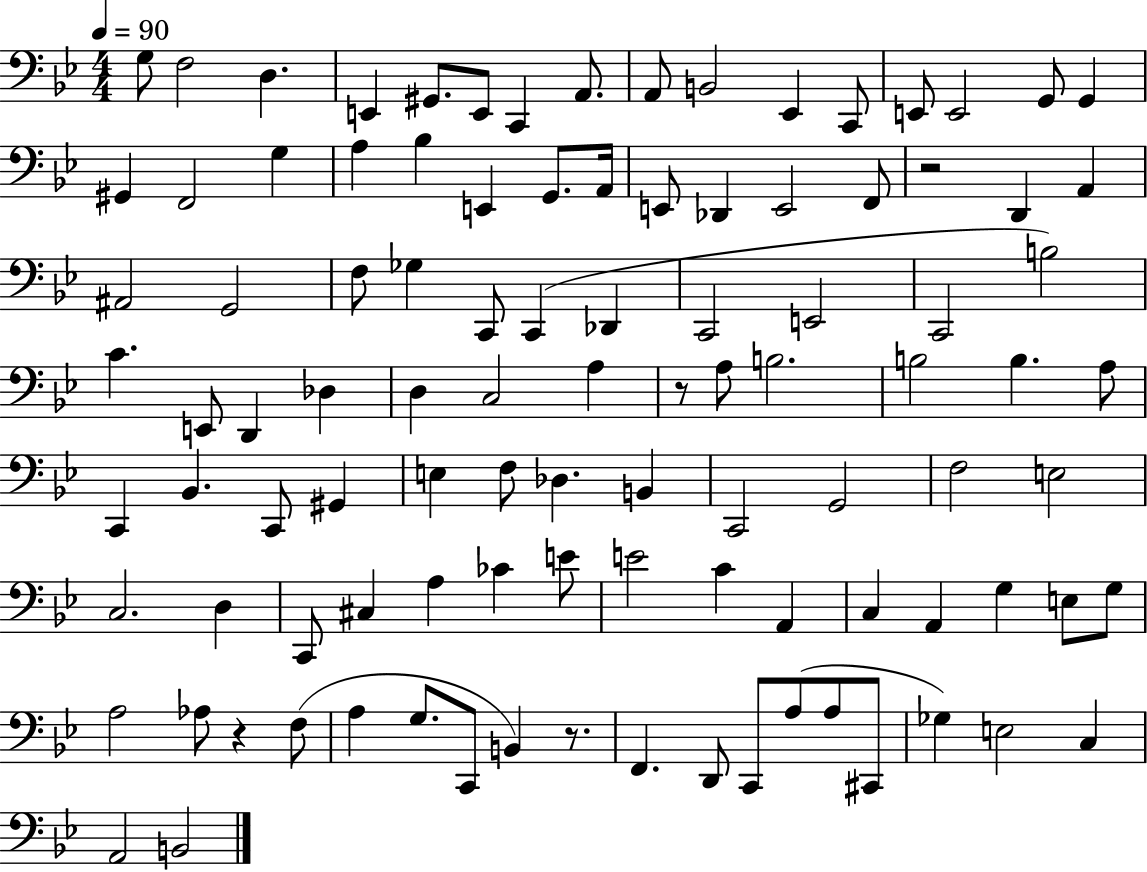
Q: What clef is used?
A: bass